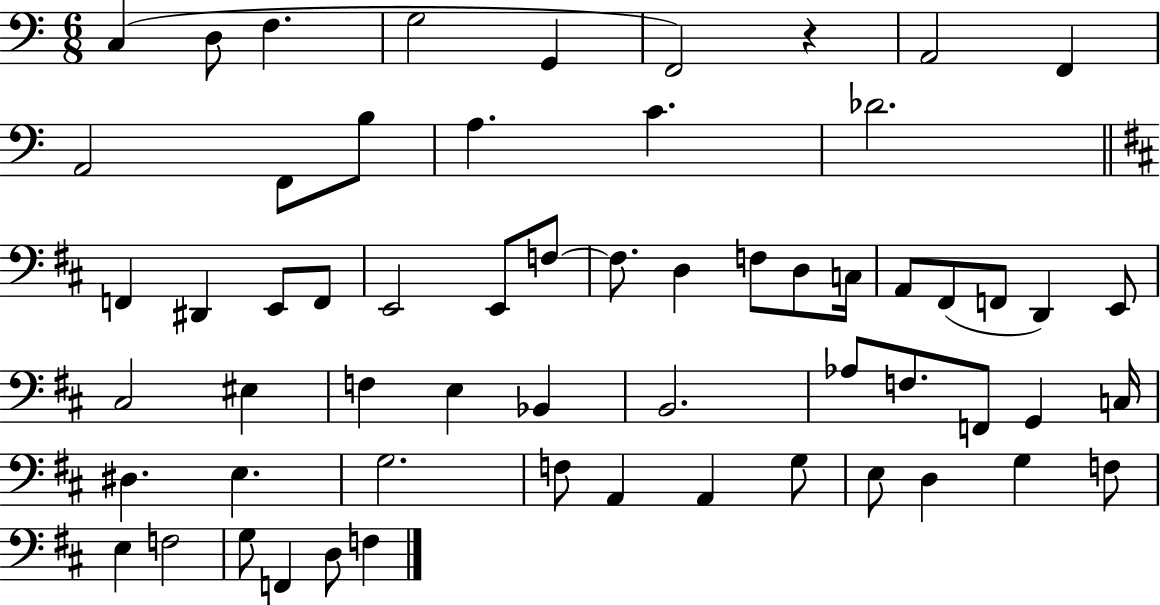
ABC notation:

X:1
T:
M:6/8
L:1/8
K:C clef=bass
(C,2 D, F,3 | G,4 G,,2 | F,,4) z2 | A,,4 F,,2 |
A,,4 F,, B, | A,3 C3 | _D6 ||
K:D clef=bass
=F,,2 ^D,,2 E,, =F,, | E,,4 E,, =F,- | =F,3/2 D,2 =F, D, =C,/2 | A,, (F,, =F,, D,,2) E,, |
C,4 ^E,2 | =F,2 E,2 _B,,2 | B,,6 | _A, =F,3/2 =F,, G,,2 =C,/2 |
^D,3 E,3 | G,6 | =F, A,,2 A,,2 G, | E, D,2 G,2 =F, |
E,2 =F,4 | G, =F,,2 D, =F,2 |]